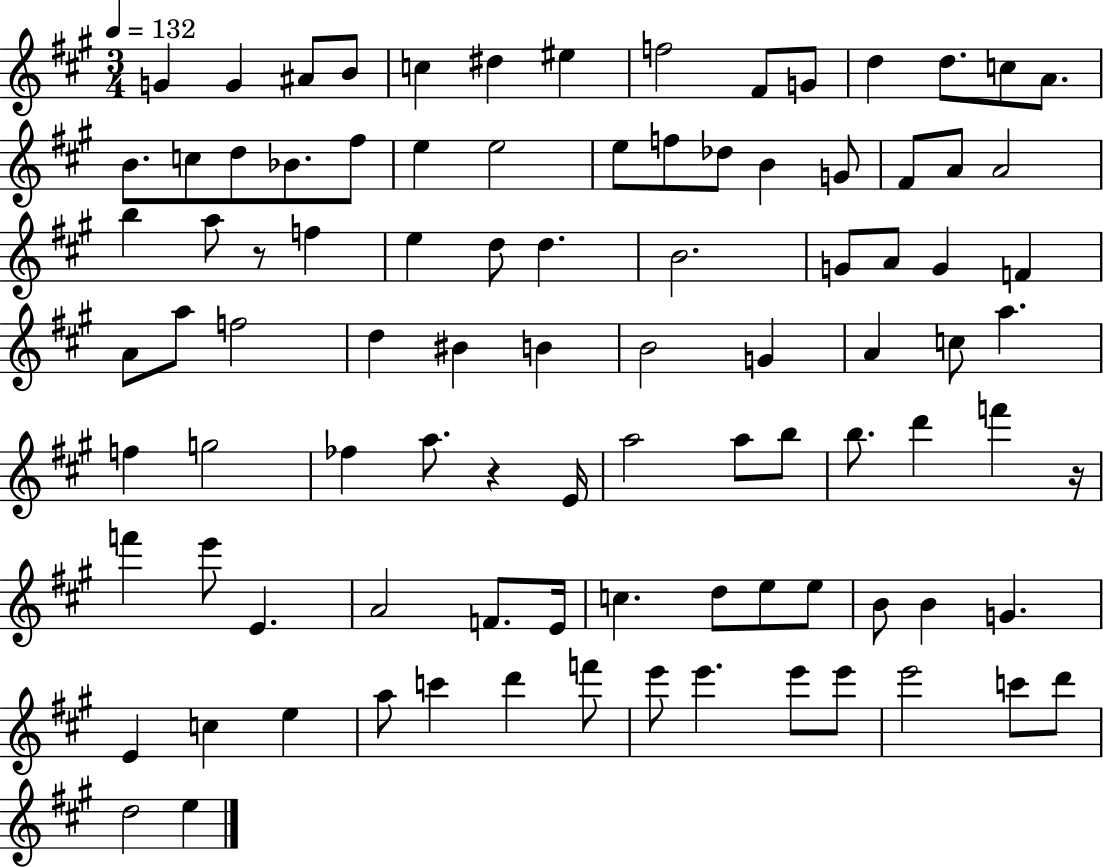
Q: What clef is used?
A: treble